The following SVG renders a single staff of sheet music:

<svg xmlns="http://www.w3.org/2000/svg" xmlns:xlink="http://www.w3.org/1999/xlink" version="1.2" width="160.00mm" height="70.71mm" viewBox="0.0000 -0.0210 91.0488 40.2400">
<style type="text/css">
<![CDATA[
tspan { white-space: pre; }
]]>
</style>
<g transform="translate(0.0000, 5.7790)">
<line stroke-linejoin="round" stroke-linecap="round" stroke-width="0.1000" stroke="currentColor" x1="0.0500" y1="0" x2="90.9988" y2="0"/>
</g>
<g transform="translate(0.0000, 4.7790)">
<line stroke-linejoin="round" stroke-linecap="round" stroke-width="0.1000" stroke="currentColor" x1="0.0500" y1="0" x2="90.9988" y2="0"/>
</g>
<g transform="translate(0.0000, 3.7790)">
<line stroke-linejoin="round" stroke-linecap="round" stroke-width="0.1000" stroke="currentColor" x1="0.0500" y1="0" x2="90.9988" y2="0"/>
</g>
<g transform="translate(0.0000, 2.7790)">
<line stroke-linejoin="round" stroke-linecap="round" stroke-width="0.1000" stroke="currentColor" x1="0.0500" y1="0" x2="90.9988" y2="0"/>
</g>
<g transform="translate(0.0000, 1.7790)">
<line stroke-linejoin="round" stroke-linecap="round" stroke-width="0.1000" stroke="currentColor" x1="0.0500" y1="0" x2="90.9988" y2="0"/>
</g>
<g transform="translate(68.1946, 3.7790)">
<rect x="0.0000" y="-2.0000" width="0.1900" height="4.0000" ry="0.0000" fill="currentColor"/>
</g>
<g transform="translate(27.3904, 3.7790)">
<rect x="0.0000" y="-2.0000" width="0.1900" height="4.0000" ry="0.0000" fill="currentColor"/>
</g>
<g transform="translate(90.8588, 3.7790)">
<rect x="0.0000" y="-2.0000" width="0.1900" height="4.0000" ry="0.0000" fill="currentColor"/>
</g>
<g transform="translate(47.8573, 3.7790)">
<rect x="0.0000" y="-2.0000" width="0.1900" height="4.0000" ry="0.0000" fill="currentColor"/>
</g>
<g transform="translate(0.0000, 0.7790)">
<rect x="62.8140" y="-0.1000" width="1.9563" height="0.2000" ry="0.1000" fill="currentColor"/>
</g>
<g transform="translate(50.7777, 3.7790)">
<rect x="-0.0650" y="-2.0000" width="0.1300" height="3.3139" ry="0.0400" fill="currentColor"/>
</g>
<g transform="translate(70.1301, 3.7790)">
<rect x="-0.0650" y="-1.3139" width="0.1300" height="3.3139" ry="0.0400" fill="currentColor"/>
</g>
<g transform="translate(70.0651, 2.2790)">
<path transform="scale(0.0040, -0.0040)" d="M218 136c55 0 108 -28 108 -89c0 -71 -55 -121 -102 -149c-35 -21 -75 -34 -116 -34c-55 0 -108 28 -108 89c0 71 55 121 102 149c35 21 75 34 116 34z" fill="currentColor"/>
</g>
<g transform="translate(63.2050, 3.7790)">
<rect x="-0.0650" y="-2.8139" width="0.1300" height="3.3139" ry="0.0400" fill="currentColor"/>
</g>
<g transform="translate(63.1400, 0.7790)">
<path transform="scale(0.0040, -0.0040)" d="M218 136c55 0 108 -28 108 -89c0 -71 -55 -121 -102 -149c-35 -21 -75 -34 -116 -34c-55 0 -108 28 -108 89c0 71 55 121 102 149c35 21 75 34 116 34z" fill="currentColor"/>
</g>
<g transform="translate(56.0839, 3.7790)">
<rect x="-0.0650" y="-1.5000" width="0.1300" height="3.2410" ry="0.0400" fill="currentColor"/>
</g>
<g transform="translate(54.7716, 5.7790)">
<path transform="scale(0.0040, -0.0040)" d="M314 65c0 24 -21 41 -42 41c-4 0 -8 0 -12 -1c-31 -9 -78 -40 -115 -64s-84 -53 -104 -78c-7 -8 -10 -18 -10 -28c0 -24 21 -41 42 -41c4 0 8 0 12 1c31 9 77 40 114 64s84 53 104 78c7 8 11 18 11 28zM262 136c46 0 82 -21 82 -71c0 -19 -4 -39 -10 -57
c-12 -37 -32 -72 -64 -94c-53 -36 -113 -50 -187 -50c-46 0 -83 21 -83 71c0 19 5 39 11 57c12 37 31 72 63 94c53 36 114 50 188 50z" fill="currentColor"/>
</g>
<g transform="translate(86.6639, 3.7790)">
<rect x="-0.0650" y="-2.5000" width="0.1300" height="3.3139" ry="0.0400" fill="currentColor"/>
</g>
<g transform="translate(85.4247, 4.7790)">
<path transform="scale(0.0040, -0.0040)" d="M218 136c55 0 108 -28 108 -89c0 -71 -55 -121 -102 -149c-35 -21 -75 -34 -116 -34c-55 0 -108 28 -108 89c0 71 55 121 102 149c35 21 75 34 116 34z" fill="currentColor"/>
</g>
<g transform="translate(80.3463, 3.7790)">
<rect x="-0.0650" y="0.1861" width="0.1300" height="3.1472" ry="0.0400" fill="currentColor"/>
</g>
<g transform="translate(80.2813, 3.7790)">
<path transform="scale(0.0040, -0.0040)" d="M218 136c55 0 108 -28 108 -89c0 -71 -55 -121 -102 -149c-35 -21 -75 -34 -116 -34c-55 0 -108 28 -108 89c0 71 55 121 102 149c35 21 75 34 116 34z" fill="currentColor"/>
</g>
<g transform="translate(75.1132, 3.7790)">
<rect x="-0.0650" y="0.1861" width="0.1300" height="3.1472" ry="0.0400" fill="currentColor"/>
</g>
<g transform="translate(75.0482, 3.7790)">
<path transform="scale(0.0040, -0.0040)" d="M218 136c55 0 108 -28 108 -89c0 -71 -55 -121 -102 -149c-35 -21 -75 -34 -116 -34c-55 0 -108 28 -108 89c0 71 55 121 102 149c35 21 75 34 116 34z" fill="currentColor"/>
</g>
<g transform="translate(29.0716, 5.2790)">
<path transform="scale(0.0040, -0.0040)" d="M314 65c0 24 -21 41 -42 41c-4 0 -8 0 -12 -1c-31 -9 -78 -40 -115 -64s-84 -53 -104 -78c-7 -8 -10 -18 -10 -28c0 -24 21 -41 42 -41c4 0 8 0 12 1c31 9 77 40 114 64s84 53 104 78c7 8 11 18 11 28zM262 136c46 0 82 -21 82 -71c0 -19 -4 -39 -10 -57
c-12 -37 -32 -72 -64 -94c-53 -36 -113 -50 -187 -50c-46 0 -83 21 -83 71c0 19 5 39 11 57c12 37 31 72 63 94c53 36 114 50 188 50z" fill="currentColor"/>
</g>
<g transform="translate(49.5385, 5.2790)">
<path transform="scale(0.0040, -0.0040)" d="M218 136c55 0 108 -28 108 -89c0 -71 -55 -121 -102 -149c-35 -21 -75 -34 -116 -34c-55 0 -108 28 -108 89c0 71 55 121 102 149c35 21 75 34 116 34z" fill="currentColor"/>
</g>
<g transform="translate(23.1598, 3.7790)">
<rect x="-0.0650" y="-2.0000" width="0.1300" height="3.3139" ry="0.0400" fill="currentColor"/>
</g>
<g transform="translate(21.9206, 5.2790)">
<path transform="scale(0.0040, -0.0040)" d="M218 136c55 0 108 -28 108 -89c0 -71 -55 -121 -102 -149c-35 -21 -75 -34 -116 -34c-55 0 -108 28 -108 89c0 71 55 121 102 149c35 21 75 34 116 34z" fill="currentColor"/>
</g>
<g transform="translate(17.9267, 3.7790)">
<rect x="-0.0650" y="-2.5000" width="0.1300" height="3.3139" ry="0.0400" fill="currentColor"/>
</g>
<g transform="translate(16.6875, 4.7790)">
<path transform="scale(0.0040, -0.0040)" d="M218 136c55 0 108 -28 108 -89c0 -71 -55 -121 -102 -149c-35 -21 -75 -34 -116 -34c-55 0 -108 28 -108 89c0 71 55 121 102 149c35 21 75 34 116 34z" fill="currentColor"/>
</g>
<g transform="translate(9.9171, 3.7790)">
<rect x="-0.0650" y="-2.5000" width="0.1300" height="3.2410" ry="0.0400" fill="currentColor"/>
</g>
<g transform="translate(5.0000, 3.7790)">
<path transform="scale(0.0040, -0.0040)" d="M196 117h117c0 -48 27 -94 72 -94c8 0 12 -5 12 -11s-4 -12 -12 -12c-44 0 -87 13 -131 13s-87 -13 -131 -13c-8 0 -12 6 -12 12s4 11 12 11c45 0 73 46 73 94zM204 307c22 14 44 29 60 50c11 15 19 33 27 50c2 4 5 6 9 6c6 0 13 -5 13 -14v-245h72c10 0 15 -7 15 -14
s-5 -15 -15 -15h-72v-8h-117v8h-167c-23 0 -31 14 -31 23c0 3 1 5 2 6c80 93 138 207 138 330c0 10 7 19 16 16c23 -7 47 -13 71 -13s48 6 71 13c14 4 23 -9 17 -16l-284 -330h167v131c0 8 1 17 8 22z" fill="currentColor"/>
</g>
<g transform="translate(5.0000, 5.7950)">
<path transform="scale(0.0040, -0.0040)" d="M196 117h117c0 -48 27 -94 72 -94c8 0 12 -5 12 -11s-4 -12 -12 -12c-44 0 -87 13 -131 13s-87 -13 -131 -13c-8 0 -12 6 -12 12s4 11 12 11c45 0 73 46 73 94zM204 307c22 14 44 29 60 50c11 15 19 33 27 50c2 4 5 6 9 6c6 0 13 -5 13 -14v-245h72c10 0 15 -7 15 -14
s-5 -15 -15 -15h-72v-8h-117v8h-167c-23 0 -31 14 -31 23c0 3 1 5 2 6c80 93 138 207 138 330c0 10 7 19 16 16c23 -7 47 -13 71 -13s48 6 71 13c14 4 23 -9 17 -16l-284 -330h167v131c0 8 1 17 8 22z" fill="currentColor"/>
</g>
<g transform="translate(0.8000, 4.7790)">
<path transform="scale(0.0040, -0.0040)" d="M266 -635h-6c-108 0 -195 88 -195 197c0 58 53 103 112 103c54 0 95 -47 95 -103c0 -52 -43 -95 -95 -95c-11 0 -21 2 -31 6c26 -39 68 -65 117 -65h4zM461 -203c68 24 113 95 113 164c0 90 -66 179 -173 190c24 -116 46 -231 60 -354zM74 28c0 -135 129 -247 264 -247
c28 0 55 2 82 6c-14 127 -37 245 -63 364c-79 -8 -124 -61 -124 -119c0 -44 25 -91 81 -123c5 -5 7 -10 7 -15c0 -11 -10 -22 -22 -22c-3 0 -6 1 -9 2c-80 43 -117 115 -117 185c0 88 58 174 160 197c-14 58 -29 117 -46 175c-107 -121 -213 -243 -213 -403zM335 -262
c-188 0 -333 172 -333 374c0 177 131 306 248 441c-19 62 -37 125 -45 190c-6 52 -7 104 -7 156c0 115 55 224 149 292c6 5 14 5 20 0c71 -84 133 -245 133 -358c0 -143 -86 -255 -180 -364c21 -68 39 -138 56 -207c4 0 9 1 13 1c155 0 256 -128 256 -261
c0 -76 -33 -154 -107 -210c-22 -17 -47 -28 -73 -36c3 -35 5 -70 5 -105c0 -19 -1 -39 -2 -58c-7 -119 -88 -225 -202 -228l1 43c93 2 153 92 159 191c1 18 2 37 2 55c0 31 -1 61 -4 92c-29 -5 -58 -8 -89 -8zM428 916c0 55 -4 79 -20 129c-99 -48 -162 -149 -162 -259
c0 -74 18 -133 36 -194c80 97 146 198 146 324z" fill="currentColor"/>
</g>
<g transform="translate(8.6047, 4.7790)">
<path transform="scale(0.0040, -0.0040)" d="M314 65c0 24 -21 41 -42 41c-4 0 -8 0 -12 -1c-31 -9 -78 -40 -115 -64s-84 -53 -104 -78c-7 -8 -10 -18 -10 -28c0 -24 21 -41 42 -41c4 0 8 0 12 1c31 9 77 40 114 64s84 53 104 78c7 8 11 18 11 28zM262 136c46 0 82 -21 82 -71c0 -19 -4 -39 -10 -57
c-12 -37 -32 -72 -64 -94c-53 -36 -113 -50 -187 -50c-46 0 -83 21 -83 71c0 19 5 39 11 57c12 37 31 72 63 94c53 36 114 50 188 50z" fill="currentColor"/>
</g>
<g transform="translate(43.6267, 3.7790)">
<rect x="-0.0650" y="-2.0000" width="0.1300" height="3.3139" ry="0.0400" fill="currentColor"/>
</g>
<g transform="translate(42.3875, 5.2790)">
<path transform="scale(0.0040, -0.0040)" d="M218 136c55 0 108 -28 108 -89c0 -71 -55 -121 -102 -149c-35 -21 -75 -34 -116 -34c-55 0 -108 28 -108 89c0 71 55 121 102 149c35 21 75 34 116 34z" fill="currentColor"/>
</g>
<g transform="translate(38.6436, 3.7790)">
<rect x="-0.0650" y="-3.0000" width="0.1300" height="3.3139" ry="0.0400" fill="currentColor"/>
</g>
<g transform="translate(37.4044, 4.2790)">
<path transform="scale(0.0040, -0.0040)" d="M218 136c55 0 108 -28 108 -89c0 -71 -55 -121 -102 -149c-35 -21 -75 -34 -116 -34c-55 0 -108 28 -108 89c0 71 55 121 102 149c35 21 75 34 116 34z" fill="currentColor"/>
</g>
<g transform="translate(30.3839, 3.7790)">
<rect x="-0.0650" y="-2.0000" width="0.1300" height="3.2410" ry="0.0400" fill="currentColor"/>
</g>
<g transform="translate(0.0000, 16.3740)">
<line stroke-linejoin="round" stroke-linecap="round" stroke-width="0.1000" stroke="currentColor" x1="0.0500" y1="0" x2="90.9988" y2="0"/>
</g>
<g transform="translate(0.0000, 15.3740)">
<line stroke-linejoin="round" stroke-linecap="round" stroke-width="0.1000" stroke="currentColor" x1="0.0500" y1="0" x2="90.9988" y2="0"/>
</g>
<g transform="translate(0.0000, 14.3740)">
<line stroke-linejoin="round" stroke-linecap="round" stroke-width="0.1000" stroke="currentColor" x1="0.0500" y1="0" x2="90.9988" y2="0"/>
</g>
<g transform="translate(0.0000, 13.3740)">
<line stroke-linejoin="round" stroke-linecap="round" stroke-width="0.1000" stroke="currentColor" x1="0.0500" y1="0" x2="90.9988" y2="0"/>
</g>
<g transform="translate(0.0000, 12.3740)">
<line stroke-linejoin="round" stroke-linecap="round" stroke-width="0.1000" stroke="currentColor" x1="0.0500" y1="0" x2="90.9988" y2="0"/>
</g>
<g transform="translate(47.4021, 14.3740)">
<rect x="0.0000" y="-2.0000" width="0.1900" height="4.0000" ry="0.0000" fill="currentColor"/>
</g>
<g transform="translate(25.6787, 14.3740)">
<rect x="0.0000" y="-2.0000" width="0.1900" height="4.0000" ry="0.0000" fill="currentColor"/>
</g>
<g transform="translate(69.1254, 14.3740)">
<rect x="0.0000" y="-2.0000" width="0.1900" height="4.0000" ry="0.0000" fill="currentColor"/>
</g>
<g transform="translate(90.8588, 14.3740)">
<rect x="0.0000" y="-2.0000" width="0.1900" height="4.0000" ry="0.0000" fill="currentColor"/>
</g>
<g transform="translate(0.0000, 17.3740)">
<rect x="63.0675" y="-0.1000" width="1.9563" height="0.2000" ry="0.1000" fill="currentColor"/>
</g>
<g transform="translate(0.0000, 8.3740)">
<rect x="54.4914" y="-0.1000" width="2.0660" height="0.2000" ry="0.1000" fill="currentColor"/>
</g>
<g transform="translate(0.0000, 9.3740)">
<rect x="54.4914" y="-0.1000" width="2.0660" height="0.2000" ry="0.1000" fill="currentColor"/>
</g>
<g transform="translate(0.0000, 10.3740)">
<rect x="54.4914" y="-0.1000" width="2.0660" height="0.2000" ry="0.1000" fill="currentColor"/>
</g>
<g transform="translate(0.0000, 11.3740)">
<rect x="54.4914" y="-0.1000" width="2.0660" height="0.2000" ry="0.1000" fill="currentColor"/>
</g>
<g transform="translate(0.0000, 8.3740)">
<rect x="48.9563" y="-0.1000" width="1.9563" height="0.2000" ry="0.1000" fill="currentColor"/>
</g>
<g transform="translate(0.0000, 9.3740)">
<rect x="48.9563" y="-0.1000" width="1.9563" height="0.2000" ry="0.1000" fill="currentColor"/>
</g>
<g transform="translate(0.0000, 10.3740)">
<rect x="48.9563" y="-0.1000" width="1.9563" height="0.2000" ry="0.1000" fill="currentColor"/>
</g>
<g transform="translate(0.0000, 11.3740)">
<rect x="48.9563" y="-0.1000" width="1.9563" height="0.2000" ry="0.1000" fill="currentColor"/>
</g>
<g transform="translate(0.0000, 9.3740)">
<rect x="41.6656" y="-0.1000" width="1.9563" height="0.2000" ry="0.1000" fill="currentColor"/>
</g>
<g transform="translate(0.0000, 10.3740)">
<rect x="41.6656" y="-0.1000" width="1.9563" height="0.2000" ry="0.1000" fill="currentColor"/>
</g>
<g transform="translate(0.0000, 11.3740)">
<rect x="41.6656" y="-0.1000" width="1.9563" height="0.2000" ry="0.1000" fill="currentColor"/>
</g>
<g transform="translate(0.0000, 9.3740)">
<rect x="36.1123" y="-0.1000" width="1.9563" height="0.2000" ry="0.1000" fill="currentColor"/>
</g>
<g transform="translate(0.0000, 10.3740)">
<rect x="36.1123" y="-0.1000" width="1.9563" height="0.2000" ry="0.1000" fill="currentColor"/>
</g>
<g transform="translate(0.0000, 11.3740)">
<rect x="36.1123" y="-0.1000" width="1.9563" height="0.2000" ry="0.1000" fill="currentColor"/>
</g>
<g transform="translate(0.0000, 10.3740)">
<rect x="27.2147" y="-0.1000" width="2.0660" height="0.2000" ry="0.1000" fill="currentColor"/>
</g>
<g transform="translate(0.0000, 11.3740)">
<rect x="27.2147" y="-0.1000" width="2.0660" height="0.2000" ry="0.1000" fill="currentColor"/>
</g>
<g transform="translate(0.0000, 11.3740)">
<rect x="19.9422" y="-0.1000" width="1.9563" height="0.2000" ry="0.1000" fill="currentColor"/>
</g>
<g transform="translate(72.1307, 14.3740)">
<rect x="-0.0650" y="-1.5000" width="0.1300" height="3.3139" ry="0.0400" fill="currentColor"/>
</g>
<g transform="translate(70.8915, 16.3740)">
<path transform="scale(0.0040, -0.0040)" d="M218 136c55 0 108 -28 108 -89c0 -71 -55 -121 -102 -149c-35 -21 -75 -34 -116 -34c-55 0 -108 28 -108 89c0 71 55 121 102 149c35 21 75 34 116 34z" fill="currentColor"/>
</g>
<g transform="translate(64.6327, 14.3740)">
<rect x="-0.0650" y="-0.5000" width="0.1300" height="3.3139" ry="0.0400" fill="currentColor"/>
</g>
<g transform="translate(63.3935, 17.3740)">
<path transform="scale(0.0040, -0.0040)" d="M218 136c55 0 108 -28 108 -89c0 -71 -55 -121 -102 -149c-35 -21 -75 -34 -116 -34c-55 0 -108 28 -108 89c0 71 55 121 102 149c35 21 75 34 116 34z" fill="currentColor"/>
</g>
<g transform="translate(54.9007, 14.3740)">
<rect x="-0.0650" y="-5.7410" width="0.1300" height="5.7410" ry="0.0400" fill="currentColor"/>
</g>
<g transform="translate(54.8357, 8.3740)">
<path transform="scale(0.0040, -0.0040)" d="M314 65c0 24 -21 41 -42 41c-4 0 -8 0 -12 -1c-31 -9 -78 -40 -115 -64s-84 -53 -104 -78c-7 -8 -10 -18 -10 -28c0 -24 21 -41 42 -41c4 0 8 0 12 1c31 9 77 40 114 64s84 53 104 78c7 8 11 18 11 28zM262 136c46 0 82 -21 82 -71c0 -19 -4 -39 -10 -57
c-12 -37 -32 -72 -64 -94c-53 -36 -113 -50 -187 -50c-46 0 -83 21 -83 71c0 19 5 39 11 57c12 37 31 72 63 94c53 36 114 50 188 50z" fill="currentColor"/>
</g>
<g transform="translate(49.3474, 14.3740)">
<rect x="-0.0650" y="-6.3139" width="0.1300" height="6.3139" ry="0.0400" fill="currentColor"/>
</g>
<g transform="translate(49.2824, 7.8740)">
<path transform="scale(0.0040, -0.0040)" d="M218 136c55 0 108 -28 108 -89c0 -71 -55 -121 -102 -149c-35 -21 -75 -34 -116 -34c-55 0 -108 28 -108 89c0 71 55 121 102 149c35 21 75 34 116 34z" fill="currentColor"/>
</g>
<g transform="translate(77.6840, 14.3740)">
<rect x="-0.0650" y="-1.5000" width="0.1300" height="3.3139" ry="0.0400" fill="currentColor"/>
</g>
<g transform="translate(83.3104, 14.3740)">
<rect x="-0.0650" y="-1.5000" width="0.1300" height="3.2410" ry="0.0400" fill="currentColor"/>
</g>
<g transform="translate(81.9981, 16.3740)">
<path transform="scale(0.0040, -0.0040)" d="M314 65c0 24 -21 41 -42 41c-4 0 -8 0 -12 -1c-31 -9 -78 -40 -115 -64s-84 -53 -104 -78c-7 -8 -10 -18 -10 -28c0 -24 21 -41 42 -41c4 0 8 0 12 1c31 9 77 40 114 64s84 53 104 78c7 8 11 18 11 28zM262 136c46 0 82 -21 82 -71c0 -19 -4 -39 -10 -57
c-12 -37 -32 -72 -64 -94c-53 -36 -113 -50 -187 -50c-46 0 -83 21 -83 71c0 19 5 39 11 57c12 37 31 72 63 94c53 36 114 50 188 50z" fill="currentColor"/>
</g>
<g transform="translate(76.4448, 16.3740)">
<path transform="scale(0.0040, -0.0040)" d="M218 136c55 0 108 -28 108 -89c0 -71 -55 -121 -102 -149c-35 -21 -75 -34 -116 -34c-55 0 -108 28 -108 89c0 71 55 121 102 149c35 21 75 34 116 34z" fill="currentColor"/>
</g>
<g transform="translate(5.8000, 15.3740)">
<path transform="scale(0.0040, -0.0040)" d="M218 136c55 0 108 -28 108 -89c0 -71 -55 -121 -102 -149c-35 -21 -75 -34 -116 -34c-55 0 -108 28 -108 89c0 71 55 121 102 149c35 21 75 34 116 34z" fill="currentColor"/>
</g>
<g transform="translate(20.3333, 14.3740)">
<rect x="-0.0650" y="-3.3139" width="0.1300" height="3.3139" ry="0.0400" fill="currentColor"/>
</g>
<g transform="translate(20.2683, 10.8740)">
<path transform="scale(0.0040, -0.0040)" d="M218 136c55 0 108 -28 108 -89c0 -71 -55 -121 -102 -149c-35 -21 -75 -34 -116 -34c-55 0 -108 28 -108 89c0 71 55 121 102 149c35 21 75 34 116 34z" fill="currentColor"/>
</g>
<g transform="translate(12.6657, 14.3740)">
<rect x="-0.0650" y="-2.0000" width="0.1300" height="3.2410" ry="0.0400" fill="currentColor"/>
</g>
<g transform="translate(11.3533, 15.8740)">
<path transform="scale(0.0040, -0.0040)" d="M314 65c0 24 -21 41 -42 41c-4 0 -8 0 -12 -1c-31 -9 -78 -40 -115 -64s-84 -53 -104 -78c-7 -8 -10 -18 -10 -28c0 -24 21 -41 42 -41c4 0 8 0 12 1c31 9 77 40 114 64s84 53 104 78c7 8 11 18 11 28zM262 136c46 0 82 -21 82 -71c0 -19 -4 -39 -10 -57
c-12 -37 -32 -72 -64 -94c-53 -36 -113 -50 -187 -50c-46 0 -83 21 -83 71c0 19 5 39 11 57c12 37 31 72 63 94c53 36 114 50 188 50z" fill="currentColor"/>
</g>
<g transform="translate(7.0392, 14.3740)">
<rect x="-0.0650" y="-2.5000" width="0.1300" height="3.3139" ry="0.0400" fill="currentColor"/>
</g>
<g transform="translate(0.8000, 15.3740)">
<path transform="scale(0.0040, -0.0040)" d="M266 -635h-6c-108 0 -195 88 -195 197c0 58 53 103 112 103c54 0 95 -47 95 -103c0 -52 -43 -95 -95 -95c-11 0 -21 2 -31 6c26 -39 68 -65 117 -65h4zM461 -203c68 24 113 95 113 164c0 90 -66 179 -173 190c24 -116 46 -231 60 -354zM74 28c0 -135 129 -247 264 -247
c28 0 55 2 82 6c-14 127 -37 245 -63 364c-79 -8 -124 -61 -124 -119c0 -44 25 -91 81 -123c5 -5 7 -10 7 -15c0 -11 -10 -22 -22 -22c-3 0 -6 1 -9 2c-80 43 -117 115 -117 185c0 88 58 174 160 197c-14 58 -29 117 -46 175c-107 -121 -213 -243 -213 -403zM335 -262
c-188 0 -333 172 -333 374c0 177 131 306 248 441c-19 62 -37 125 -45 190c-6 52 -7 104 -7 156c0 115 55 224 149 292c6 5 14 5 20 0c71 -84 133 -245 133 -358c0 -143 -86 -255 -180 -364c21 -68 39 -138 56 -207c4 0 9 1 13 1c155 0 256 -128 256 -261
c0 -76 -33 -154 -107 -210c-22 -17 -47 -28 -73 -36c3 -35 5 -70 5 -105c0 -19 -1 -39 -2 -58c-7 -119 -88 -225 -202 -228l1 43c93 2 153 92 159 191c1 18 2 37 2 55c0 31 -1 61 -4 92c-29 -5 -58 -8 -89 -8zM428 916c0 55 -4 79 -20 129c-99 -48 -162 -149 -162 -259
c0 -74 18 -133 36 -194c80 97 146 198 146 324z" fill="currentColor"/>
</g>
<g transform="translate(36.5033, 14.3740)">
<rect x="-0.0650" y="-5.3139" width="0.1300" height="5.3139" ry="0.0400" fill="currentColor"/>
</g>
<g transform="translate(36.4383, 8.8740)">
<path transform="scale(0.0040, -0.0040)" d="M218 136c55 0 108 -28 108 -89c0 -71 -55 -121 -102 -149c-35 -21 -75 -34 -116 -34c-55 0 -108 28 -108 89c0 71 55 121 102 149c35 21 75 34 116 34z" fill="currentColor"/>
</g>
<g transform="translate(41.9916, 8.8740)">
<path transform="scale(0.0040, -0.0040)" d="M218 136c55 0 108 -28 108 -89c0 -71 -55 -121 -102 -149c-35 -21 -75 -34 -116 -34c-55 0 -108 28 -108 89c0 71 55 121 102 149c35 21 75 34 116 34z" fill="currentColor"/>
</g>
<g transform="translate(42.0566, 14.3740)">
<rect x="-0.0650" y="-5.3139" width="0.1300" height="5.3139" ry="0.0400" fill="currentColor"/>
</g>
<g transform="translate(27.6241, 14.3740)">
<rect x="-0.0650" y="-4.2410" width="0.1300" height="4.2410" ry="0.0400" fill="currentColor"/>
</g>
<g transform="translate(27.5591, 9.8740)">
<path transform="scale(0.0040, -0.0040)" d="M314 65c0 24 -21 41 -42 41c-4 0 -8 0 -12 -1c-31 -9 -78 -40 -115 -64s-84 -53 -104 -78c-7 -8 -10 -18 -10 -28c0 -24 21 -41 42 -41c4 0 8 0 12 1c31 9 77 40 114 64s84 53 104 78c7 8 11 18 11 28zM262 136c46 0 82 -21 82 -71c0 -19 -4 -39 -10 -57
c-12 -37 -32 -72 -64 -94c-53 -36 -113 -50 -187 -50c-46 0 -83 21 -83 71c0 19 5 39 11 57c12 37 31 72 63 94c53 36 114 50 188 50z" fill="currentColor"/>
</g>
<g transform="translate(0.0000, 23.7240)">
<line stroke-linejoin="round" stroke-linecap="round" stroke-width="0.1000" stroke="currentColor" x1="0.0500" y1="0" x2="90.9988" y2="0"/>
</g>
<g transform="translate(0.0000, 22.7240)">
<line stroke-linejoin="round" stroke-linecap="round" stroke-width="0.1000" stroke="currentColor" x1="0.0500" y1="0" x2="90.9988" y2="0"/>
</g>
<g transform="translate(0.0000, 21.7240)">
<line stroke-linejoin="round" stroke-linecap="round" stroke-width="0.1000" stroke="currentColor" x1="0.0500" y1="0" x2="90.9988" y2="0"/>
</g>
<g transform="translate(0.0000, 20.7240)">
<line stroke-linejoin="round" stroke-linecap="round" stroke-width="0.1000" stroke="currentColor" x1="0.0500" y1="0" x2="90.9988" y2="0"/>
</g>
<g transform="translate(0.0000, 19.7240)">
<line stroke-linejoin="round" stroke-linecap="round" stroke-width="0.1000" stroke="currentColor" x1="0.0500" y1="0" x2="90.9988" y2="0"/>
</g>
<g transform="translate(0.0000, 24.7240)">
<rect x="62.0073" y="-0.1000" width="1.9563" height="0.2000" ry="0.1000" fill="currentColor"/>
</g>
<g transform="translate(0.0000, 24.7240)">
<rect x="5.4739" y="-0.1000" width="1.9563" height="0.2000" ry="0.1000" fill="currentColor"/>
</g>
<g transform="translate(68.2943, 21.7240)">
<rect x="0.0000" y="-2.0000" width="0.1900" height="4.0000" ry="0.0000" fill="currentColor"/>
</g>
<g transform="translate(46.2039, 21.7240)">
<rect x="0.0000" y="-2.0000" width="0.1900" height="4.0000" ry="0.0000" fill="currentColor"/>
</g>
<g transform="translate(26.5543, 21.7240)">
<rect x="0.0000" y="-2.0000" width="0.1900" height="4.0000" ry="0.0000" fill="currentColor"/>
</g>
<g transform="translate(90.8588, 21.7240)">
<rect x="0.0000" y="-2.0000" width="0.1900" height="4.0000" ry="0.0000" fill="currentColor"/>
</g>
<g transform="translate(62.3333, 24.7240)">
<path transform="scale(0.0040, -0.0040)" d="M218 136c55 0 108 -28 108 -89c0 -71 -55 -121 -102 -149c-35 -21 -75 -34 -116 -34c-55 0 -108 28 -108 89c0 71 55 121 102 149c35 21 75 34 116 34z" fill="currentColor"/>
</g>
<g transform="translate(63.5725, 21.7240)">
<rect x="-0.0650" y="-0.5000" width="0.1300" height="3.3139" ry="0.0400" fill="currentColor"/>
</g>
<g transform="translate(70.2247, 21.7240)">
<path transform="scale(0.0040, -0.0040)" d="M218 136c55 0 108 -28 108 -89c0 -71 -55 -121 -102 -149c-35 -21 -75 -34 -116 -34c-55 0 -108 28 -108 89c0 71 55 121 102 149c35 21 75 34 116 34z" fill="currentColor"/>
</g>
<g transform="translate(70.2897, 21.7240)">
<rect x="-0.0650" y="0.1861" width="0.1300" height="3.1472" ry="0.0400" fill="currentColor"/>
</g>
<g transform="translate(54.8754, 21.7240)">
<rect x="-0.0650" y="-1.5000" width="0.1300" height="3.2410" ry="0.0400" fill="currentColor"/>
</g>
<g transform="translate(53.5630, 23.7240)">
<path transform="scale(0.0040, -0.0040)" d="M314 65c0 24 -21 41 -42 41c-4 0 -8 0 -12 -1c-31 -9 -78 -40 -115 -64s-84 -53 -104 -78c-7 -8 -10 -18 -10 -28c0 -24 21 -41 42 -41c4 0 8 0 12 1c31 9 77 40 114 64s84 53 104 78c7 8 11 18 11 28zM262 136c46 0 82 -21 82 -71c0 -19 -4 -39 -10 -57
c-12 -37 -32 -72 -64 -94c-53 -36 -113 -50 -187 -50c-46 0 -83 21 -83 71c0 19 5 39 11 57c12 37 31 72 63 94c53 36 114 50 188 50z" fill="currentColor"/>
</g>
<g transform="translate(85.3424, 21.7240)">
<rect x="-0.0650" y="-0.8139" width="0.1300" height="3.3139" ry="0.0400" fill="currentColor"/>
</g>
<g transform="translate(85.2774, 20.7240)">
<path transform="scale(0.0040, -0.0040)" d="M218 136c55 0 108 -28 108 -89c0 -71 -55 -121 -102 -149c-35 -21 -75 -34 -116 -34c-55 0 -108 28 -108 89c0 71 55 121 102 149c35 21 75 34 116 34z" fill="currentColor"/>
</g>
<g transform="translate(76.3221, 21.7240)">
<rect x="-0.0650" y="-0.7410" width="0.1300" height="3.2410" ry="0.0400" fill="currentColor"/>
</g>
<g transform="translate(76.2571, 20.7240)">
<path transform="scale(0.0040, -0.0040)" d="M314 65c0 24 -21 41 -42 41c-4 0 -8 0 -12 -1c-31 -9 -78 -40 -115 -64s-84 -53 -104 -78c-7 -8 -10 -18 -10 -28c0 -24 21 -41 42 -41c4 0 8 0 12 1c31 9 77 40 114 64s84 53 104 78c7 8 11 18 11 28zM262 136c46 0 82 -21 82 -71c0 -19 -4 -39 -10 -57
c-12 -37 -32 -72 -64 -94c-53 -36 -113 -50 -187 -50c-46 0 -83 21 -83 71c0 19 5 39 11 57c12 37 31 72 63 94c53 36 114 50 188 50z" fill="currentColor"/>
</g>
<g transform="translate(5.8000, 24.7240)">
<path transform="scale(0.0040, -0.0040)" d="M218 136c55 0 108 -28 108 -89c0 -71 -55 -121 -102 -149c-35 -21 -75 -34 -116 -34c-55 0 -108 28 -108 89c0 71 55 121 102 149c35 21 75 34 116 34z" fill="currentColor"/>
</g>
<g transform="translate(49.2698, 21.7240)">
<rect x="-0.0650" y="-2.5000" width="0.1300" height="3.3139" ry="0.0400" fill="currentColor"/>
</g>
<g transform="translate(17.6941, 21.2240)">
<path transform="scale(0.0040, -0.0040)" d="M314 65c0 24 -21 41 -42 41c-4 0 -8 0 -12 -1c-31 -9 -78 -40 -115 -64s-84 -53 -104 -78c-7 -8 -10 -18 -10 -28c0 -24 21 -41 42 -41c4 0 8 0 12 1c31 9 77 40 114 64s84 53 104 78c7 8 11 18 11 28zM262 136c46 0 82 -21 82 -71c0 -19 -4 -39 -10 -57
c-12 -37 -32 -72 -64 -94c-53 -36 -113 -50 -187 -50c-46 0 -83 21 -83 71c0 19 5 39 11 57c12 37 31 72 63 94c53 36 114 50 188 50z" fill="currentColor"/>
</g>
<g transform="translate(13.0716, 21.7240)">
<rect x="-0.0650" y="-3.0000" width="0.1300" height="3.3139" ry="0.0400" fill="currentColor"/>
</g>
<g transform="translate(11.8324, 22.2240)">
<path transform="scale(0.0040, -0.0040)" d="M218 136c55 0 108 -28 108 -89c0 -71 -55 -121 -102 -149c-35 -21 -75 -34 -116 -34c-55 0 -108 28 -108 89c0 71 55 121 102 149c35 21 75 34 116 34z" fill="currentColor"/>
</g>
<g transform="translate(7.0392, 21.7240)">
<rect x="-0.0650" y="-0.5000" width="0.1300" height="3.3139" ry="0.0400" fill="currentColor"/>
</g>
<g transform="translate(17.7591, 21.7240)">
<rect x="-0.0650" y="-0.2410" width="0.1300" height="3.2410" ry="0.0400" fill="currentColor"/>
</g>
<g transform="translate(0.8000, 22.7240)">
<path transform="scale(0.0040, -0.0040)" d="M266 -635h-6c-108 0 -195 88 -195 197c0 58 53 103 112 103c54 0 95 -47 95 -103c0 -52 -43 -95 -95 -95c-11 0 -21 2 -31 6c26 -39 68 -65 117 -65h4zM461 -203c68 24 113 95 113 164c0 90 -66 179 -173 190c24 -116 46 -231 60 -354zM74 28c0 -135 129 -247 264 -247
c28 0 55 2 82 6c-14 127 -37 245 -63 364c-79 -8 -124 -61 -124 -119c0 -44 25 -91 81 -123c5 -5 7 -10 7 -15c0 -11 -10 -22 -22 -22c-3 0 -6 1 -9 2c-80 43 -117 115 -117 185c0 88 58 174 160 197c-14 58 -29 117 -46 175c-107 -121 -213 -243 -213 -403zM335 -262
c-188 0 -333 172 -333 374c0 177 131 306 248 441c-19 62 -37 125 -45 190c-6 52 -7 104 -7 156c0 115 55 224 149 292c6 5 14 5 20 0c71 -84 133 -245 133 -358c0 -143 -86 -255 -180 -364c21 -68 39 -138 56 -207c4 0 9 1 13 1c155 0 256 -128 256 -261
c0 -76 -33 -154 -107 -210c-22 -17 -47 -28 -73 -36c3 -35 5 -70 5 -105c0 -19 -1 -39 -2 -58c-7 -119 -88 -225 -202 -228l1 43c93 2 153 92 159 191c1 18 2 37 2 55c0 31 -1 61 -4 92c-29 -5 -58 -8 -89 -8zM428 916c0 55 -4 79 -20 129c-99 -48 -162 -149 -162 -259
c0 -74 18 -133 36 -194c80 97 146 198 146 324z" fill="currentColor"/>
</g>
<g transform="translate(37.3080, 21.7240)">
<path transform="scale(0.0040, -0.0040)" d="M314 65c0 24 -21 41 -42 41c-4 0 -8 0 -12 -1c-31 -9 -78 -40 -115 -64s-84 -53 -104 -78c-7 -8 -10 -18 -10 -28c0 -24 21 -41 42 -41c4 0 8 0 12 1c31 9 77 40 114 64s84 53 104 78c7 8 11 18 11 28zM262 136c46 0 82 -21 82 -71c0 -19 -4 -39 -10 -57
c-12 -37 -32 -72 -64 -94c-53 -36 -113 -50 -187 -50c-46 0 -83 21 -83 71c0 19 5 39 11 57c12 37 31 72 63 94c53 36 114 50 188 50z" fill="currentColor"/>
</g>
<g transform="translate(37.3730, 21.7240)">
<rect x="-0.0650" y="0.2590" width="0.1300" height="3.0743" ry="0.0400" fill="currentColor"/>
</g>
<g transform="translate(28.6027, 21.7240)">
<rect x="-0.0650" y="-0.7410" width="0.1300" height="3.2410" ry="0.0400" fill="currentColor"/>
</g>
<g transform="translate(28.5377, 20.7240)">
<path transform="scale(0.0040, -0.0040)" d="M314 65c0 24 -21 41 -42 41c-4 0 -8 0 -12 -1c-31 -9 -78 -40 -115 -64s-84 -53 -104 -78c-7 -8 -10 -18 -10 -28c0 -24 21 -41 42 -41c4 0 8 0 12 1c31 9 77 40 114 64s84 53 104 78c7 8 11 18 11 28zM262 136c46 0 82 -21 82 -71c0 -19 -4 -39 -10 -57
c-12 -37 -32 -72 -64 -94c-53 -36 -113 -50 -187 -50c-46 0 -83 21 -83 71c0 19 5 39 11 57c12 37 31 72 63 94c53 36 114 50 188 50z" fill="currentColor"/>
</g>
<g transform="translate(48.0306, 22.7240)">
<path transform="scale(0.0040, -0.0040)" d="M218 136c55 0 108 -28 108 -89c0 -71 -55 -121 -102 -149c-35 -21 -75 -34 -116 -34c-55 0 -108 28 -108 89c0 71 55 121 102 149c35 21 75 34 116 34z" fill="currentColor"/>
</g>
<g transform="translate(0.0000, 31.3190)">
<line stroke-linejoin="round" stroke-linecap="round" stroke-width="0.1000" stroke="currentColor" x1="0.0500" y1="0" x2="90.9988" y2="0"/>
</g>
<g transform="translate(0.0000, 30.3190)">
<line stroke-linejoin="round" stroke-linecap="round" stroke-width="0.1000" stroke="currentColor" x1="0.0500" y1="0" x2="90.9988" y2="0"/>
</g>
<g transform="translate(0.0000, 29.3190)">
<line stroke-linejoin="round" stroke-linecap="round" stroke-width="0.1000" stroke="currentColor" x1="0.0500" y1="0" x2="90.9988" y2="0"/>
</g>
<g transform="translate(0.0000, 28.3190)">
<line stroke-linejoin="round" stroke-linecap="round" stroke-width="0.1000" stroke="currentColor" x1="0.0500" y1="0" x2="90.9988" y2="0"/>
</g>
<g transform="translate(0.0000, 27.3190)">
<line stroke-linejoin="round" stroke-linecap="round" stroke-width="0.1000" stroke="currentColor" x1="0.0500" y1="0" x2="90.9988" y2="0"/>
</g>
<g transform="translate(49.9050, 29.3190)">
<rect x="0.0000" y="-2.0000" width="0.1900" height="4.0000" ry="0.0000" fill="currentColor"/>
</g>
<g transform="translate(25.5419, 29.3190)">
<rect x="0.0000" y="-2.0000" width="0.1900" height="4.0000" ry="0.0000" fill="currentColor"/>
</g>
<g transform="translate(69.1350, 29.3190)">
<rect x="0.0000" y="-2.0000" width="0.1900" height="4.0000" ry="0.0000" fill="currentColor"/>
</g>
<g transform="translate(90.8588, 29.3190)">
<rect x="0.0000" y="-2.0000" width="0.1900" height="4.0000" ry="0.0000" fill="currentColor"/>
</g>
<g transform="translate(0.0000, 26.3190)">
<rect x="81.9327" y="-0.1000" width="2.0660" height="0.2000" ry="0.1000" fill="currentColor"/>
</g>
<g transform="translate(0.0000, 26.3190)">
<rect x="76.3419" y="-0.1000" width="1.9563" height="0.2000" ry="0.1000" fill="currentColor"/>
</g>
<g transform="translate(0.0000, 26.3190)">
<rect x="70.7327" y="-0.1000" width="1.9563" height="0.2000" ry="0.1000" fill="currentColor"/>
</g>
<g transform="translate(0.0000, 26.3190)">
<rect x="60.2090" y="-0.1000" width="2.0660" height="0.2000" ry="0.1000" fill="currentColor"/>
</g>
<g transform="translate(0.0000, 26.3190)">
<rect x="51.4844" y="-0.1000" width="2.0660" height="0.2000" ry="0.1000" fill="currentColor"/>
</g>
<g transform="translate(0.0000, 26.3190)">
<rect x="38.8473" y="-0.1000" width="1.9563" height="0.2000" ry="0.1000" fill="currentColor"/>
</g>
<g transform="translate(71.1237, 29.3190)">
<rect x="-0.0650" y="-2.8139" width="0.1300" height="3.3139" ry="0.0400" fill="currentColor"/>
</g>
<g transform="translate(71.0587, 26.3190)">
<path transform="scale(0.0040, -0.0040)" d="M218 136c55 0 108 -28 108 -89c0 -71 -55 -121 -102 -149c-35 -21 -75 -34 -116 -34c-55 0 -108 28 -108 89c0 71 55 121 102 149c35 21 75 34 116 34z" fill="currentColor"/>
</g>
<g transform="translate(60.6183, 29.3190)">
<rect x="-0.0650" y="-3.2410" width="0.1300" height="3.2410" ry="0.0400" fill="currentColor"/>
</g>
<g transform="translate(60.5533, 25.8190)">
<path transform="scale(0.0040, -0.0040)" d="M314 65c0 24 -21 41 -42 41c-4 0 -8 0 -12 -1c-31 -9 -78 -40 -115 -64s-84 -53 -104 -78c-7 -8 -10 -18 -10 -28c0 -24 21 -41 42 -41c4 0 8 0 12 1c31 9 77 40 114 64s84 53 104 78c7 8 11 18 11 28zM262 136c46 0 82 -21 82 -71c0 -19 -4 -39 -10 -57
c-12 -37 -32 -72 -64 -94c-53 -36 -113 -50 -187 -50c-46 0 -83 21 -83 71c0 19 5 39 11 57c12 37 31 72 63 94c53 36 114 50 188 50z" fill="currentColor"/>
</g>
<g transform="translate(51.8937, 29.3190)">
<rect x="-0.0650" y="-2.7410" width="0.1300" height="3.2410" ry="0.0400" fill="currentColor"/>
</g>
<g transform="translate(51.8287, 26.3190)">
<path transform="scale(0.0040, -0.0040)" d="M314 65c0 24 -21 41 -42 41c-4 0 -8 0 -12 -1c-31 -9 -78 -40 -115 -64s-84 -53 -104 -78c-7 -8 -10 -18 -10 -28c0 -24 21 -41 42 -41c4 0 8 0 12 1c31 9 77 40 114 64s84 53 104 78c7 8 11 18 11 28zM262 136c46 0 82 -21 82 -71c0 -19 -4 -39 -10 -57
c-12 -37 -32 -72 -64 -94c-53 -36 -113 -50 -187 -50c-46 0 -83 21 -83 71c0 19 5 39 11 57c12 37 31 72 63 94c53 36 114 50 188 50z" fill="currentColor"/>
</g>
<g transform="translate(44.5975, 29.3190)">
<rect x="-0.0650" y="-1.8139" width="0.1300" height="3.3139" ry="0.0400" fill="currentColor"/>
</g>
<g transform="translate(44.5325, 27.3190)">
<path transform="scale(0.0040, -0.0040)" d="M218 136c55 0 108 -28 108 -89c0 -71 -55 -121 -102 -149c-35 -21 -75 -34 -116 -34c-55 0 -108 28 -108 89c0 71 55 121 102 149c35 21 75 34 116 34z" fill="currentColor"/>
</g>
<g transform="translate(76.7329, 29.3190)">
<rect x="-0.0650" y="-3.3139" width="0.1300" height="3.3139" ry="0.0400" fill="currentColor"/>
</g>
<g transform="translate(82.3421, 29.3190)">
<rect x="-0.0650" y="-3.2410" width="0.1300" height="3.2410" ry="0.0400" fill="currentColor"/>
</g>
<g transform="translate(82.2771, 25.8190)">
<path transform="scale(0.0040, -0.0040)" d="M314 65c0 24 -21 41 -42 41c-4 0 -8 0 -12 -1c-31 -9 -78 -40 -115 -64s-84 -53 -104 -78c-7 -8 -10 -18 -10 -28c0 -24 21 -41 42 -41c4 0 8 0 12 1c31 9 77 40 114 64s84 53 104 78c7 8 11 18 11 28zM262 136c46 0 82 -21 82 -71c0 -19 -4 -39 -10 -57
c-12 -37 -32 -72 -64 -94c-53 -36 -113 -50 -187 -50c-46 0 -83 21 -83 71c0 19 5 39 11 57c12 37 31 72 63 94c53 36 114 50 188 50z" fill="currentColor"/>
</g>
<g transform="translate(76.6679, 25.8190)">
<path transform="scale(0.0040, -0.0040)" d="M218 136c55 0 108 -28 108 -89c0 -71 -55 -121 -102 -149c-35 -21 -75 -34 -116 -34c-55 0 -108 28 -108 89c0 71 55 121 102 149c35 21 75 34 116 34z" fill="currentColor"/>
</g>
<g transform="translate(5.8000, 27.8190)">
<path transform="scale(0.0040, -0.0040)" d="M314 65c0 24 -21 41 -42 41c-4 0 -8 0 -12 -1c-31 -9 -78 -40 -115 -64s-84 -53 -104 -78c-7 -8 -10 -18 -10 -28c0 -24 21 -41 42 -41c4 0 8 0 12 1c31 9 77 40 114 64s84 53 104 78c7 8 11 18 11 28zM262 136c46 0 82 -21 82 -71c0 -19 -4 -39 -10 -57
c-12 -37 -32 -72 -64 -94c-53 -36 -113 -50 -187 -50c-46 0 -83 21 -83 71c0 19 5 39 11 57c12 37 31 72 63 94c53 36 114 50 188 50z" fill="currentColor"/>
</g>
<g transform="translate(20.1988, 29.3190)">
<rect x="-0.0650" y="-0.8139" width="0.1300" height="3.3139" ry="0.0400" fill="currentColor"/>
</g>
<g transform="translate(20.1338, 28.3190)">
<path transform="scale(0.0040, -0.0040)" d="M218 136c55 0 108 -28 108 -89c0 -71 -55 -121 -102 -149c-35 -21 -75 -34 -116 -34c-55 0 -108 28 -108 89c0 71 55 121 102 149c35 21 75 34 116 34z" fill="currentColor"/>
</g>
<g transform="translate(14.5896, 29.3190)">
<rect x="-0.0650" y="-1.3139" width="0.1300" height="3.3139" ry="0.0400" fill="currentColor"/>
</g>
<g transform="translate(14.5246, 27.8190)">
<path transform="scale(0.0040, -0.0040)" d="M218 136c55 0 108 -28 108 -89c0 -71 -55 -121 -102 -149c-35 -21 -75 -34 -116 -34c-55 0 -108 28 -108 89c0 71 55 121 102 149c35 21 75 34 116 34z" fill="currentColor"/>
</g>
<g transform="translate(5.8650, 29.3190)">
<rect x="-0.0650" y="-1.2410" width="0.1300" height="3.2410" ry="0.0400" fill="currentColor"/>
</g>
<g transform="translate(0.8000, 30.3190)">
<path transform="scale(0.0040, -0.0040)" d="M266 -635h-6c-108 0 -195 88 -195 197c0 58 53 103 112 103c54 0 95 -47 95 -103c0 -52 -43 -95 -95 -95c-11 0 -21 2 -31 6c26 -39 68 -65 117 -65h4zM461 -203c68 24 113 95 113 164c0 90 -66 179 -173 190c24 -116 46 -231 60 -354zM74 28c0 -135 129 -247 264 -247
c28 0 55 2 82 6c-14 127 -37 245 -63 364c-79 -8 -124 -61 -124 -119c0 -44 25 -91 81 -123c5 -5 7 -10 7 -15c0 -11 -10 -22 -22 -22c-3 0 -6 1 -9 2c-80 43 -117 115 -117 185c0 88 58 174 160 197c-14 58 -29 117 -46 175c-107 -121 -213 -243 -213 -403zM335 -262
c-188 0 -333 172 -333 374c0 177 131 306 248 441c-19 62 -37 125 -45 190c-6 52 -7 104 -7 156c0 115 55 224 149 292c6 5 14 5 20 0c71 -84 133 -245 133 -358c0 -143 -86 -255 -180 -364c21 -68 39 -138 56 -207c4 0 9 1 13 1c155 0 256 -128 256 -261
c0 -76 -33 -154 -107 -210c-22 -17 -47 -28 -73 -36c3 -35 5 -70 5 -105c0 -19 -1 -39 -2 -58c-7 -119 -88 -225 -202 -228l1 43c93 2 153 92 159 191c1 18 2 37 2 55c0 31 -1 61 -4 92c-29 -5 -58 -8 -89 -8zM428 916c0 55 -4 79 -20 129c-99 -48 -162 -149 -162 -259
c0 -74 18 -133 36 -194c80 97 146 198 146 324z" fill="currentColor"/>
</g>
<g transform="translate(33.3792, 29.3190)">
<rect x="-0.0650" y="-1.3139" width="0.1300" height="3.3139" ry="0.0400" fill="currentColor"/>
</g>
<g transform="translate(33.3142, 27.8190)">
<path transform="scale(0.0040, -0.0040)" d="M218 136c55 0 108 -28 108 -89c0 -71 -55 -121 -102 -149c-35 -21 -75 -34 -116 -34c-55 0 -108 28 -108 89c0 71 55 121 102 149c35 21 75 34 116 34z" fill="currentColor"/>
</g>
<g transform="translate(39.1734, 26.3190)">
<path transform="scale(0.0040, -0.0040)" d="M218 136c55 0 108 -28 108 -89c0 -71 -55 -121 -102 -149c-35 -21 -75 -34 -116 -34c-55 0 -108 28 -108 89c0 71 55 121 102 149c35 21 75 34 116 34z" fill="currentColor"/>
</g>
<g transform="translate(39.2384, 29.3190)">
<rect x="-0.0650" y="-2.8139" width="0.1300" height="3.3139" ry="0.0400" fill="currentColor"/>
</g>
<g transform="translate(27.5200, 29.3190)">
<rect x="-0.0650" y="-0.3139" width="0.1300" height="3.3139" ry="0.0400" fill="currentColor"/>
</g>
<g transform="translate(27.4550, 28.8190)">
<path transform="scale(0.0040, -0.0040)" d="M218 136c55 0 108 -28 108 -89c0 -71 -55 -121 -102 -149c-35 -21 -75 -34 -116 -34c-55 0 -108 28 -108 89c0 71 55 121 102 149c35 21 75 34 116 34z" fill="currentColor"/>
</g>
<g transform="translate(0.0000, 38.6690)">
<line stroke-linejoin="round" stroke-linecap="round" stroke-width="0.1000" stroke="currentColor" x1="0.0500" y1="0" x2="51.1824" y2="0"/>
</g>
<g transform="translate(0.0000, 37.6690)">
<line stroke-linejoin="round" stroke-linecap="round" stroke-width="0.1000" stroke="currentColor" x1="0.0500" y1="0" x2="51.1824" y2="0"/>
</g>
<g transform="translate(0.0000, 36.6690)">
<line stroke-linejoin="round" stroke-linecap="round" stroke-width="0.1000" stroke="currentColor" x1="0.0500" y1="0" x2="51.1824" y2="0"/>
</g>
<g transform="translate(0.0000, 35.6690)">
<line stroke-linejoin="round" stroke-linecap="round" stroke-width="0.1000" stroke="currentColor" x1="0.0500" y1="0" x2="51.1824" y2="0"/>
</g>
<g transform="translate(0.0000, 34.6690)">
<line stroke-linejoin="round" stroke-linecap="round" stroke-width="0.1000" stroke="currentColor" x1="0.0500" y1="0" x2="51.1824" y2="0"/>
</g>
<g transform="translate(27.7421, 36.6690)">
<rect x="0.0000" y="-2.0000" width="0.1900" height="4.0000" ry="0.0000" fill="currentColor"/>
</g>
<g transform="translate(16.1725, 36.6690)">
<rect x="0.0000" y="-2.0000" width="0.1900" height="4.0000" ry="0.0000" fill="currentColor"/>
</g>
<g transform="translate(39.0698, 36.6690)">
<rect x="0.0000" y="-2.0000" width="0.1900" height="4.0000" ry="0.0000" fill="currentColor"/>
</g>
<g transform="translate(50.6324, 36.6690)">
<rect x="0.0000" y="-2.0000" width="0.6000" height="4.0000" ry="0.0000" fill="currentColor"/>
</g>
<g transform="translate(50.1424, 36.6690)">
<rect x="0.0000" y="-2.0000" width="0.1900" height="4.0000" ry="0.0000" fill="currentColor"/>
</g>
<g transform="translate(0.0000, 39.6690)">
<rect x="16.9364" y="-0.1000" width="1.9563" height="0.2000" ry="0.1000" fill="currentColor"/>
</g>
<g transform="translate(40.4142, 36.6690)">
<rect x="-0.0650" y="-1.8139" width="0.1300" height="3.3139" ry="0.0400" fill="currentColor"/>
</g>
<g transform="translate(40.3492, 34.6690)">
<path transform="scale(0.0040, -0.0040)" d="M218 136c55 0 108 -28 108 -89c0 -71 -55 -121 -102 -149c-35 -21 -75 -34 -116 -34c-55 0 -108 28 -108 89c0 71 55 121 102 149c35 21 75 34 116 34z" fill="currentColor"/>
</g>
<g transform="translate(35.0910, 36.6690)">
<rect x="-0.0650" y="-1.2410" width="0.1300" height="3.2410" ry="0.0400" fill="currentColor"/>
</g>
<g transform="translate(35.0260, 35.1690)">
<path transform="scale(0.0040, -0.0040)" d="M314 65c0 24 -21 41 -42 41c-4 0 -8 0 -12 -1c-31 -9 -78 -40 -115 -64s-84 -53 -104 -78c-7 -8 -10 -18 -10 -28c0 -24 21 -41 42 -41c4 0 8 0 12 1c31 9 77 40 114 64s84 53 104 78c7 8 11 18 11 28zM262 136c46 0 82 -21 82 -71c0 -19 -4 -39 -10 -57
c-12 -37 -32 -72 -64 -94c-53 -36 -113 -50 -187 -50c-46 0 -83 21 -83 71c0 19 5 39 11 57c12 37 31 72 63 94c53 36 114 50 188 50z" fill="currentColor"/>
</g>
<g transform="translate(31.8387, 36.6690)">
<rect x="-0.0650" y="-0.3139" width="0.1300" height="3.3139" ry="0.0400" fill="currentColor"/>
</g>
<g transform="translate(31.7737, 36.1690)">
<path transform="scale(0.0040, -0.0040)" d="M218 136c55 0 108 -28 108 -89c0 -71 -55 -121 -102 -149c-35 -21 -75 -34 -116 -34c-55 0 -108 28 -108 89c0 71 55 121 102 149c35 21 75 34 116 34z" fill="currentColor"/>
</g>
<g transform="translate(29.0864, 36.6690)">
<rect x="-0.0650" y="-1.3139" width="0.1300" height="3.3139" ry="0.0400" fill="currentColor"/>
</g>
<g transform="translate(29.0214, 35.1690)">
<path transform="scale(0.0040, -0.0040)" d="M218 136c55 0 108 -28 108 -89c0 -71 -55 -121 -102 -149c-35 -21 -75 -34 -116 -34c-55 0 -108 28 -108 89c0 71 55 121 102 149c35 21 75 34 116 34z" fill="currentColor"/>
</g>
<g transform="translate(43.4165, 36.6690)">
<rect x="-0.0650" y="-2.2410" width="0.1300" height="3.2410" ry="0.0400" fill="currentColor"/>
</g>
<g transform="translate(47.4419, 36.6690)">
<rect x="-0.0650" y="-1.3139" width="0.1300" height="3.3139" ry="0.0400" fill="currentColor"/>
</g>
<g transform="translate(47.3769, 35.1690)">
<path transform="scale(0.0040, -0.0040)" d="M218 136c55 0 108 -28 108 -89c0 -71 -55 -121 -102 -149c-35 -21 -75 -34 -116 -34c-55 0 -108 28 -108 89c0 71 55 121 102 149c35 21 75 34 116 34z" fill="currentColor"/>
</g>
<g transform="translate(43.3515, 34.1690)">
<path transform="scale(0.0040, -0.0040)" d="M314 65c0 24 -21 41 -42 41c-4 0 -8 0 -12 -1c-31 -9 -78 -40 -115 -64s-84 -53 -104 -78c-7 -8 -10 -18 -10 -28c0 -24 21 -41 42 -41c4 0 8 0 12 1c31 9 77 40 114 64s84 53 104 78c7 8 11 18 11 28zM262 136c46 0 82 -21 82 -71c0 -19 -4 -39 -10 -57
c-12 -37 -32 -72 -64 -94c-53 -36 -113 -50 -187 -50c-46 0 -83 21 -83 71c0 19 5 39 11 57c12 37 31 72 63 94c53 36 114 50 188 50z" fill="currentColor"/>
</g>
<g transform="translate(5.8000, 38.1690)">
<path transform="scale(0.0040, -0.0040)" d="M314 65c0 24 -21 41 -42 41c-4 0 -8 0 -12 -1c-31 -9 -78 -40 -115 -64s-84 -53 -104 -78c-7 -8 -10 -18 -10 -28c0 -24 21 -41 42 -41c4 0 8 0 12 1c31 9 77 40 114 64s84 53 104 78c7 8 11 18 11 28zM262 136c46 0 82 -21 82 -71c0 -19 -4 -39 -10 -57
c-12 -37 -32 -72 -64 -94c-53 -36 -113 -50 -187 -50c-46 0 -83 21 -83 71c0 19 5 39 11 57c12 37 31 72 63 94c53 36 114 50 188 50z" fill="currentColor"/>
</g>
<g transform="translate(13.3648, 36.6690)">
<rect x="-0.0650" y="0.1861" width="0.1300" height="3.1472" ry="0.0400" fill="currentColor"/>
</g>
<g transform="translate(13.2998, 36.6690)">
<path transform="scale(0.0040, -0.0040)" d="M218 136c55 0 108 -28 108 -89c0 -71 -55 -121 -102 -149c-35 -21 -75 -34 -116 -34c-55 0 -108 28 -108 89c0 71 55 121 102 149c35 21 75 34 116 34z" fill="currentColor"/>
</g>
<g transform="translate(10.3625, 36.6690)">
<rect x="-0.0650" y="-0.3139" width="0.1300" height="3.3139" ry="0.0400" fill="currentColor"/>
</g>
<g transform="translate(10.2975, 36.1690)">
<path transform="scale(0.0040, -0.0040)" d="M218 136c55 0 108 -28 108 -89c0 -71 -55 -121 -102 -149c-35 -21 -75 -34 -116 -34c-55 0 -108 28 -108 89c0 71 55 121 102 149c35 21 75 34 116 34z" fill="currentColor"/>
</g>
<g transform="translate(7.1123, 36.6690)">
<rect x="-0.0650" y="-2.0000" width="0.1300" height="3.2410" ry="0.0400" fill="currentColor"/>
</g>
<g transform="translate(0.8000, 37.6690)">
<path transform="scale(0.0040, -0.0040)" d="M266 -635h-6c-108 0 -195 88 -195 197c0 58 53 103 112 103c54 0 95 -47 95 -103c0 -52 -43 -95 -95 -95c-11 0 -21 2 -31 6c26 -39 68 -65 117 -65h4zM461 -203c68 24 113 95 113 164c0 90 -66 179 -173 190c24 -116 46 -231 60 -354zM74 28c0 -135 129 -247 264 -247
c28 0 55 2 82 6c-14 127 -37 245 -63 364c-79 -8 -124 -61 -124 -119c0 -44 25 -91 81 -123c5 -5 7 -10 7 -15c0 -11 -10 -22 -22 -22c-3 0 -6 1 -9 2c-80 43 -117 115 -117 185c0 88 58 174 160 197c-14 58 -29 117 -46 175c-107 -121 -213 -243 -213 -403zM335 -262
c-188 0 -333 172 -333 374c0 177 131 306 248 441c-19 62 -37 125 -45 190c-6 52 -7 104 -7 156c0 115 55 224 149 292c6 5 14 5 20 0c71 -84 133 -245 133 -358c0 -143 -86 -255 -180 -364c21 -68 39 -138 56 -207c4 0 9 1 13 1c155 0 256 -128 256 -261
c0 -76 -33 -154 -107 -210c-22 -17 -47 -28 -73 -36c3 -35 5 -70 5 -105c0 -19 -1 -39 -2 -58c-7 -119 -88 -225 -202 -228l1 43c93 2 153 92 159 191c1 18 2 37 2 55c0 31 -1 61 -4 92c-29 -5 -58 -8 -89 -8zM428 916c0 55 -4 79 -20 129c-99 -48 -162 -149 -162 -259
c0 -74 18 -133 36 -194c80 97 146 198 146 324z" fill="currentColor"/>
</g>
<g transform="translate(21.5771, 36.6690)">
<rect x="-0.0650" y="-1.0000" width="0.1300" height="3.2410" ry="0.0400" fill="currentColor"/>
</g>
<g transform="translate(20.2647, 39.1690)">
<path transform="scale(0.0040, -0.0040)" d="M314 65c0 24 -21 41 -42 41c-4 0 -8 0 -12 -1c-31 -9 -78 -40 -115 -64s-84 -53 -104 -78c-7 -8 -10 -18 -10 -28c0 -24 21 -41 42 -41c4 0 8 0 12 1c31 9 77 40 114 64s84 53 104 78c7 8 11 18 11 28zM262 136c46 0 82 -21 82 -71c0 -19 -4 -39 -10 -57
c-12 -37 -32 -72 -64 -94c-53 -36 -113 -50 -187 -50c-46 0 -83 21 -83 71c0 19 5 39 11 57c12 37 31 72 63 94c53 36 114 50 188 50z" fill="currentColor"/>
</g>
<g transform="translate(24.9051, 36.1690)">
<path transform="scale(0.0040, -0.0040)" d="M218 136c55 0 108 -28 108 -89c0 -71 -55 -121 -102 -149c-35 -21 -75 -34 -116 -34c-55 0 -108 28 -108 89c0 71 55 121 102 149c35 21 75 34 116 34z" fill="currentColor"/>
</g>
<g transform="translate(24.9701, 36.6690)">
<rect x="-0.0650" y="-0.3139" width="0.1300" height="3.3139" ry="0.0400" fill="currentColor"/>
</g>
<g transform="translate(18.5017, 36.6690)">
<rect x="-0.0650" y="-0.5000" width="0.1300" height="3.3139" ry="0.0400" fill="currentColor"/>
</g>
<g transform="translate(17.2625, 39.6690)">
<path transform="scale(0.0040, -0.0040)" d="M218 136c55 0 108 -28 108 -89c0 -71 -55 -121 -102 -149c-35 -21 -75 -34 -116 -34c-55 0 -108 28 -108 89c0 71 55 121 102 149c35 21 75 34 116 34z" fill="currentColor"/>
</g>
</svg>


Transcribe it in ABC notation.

X:1
T:
M:4/4
L:1/8
K:C
G4 G2 F2 | F4 A2 F2 | F2 E4 a2 | e2 B2 B2 G2 |
G2 F4 b2 | d'4 f'2 f'2 | a'2 g'4 C2 | E2 E2 E4 |
C2 A2 c4 | d4 B4 | G2 E4 C2 | B2 d4 d2 |
e4 e2 d2 | c2 e2 a2 f2 | a4 b4 | a2 b2 b4 |
F4 c2 B2 | C2 D4 c2 | e2 c2 e4 | f2 g4 e2 |]